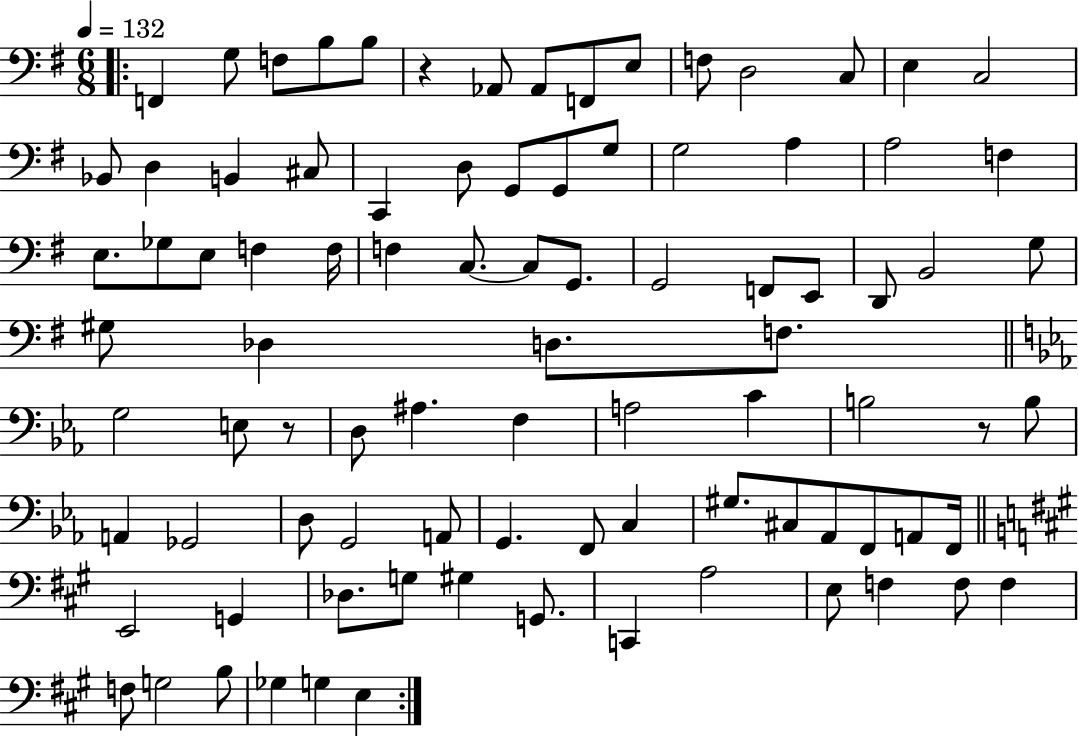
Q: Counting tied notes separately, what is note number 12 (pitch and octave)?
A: C3